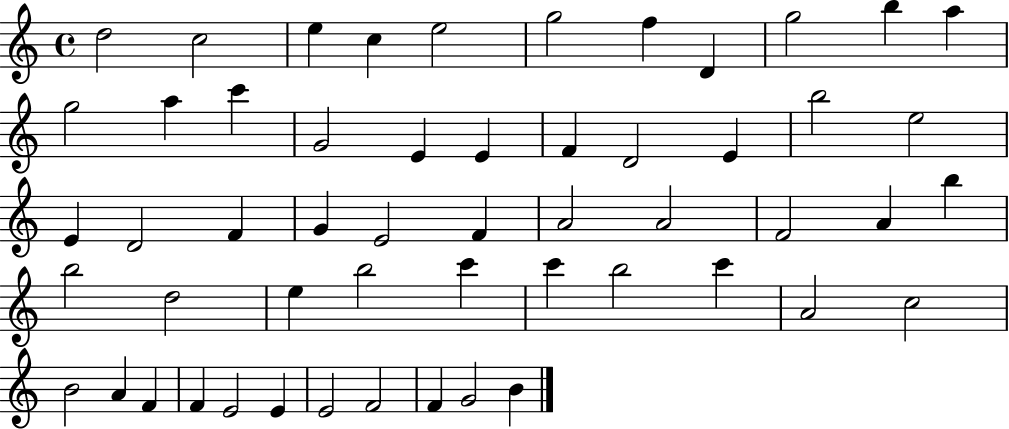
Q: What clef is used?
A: treble